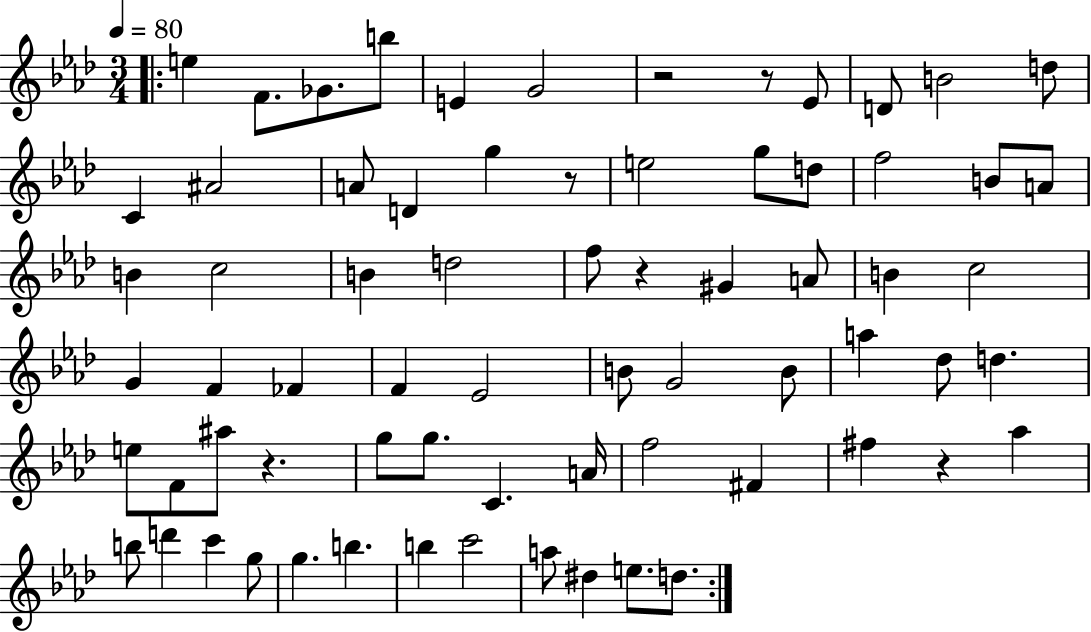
{
  \clef treble
  \numericTimeSignature
  \time 3/4
  \key aes \major
  \tempo 4 = 80
  \repeat volta 2 { \bar ".|:" e''4 f'8. ges'8. b''8 | e'4 g'2 | r2 r8 ees'8 | d'8 b'2 d''8 | \break c'4 ais'2 | a'8 d'4 g''4 r8 | e''2 g''8 d''8 | f''2 b'8 a'8 | \break b'4 c''2 | b'4 d''2 | f''8 r4 gis'4 a'8 | b'4 c''2 | \break g'4 f'4 fes'4 | f'4 ees'2 | b'8 g'2 b'8 | a''4 des''8 d''4. | \break e''8 f'8 ais''8 r4. | g''8 g''8. c'4. a'16 | f''2 fis'4 | fis''4 r4 aes''4 | \break b''8 d'''4 c'''4 g''8 | g''4. b''4. | b''4 c'''2 | a''8 dis''4 e''8. d''8. | \break }
}